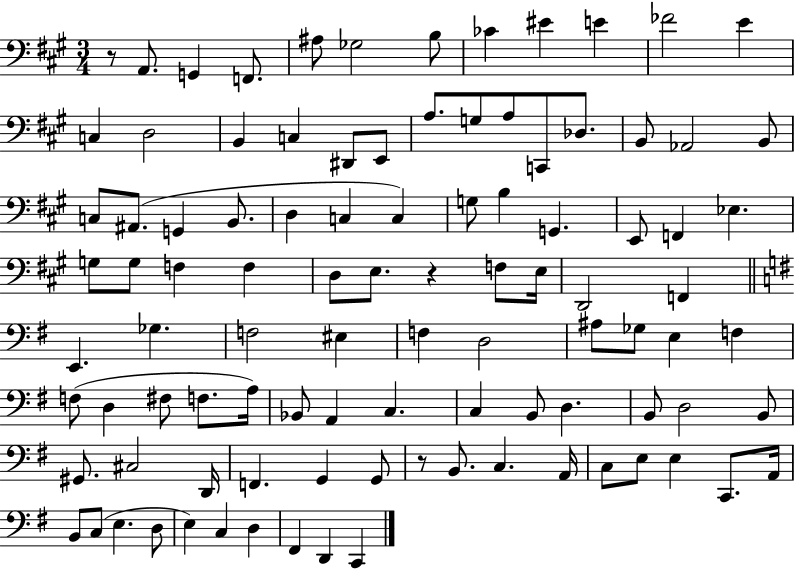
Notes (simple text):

R/e A2/e. G2/q F2/e. A#3/e Gb3/h B3/e Cb4/q E#4/q E4/q Fb4/h E4/q C3/q D3/h B2/q C3/q D#2/e E2/e A3/e. G3/e A3/e C2/e Db3/e. B2/e Ab2/h B2/e C3/e A#2/e. G2/q B2/e. D3/q C3/q C3/q G3/e B3/q G2/q. E2/e F2/q Eb3/q. G3/e G3/e F3/q F3/q D3/e E3/e. R/q F3/e E3/s D2/h F2/q E2/q. Gb3/q. F3/h E#3/q F3/q D3/h A#3/e Gb3/e E3/q F3/q F3/e D3/q F#3/e F3/e. A3/s Bb2/e A2/q C3/q. C3/q B2/e D3/q. B2/e D3/h B2/e G#2/e. C#3/h D2/s F2/q. G2/q G2/e R/e B2/e. C3/q. A2/s C3/e E3/e E3/q C2/e. A2/s B2/e C3/e E3/q. D3/e E3/q C3/q D3/q F#2/q D2/q C2/q